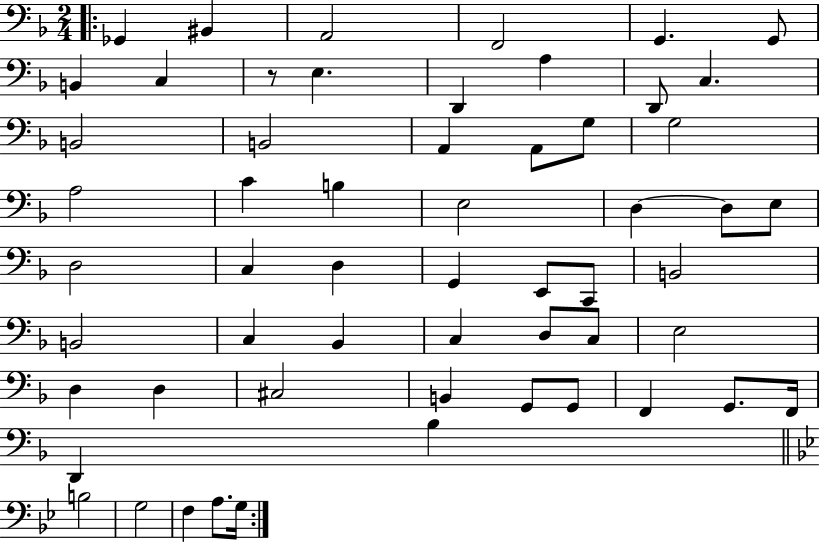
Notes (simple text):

Gb2/q B#2/q A2/h F2/h G2/q. G2/e B2/q C3/q R/e E3/q. D2/q A3/q D2/e C3/q. B2/h B2/h A2/q A2/e G3/e G3/h A3/h C4/q B3/q E3/h D3/q D3/e E3/e D3/h C3/q D3/q G2/q E2/e C2/e B2/h B2/h C3/q Bb2/q C3/q D3/e C3/e E3/h D3/q D3/q C#3/h B2/q G2/e G2/e F2/q G2/e. F2/s D2/q Bb3/q B3/h G3/h F3/q A3/e. G3/s